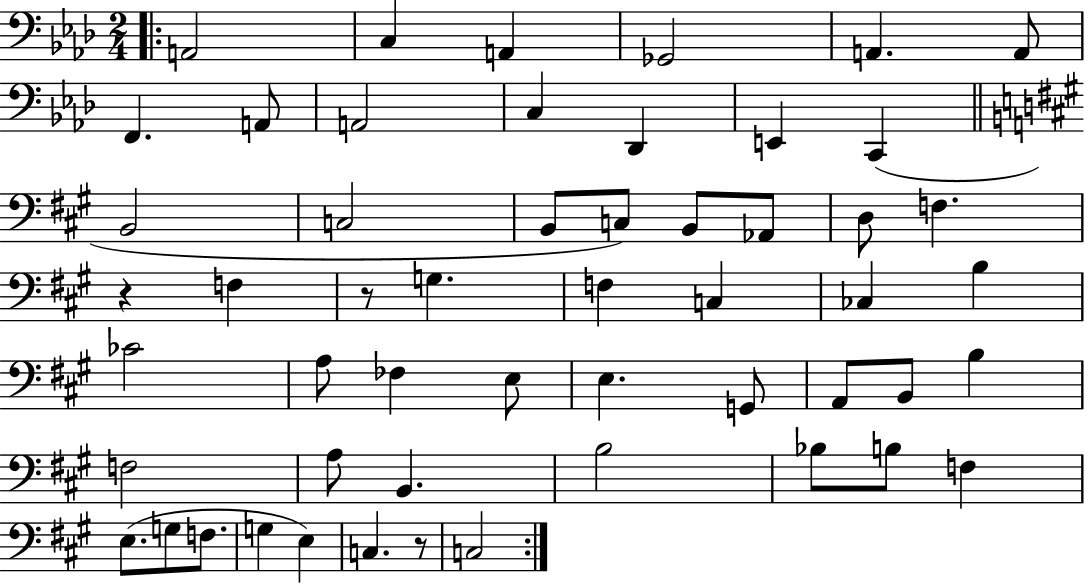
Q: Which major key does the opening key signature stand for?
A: Ab major